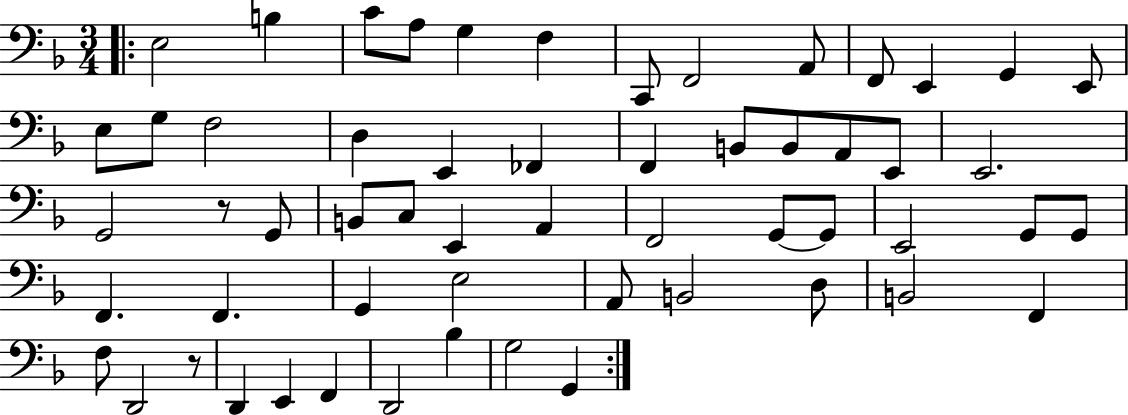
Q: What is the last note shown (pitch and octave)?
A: G2